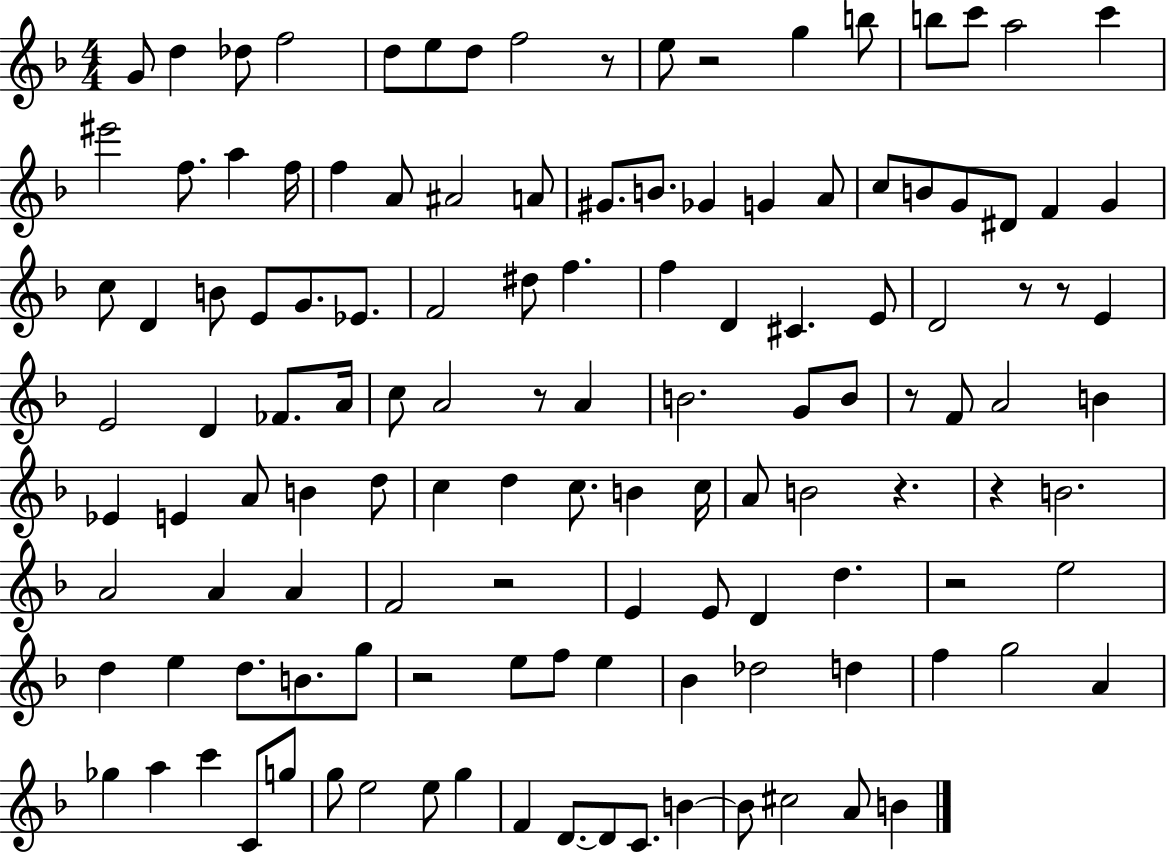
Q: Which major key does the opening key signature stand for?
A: F major